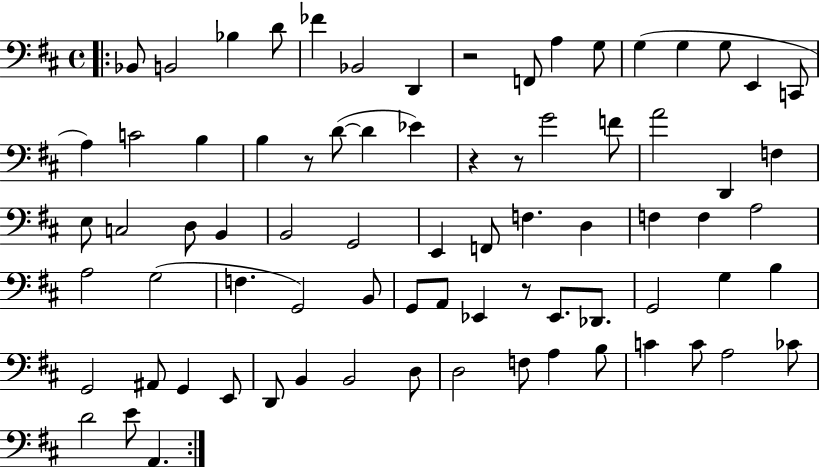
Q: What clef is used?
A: bass